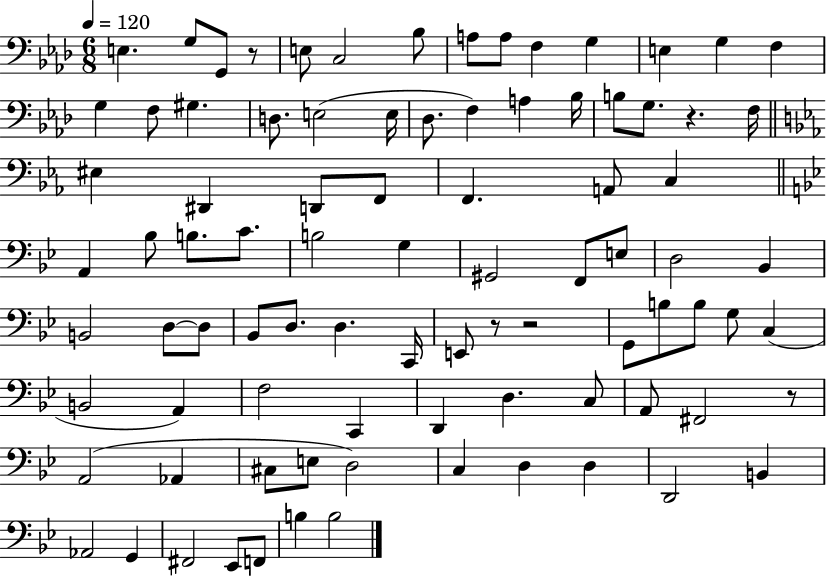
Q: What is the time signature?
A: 6/8